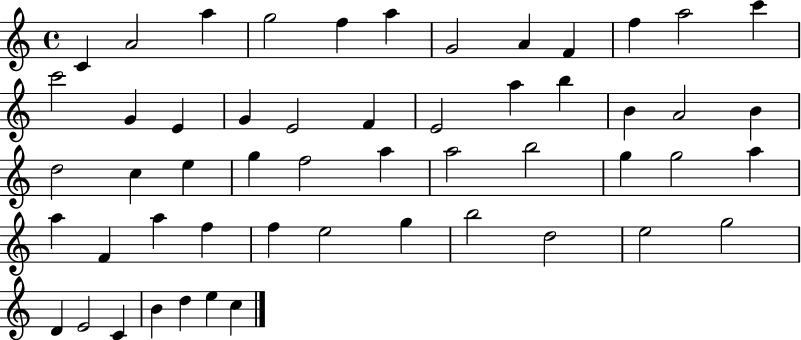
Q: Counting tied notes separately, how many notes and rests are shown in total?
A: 53